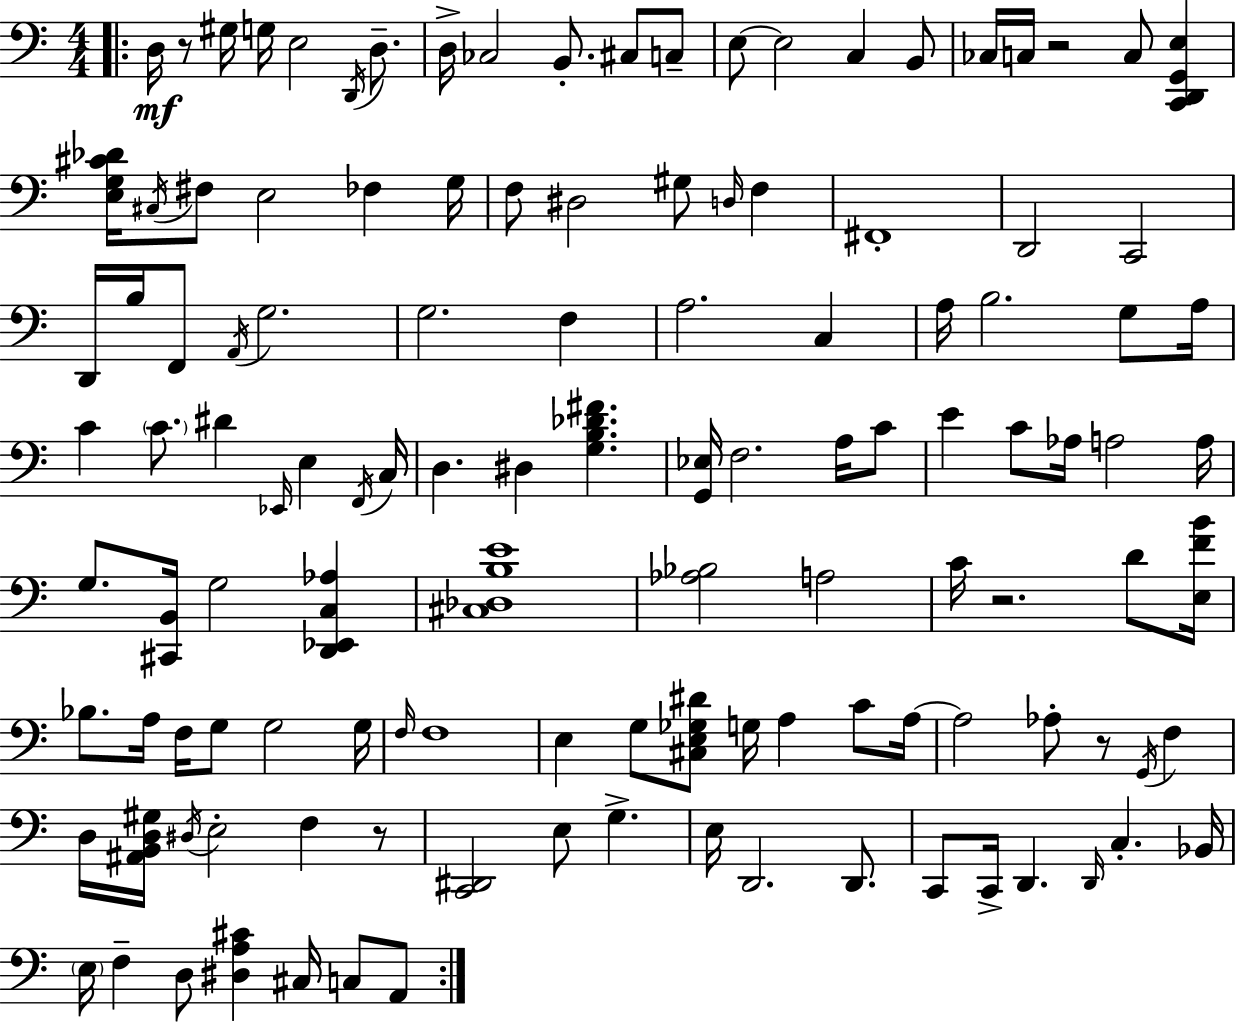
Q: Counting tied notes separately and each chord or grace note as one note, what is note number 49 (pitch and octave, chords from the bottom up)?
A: D#4